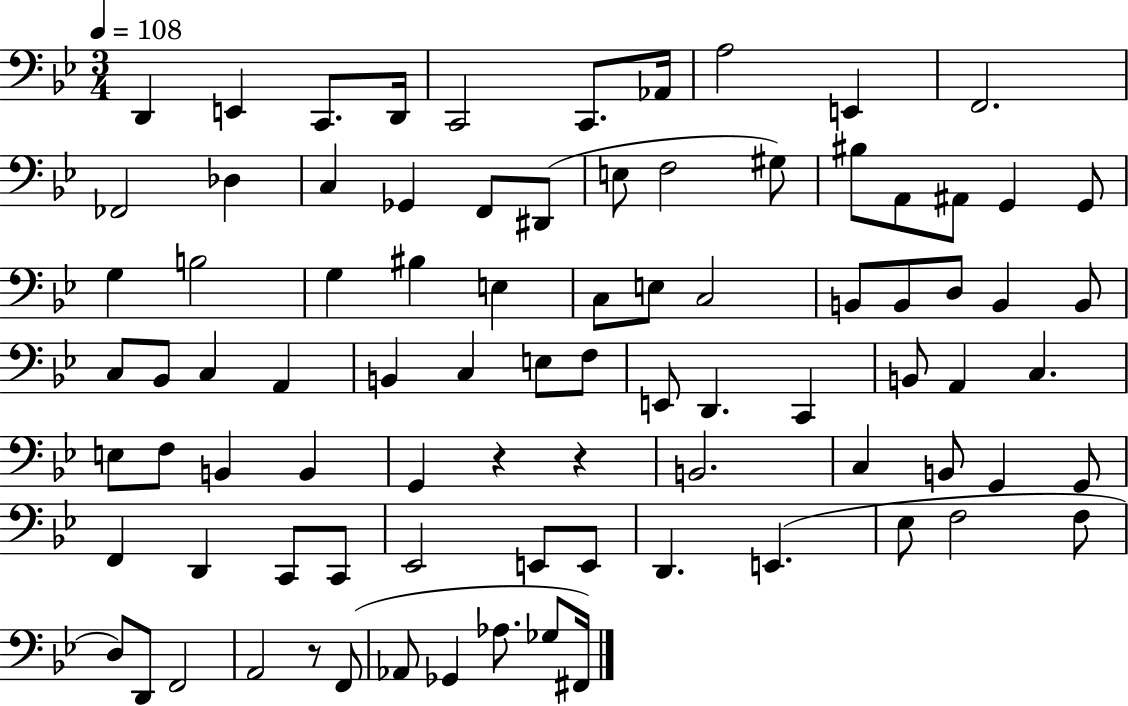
{
  \clef bass
  \numericTimeSignature
  \time 3/4
  \key bes \major
  \tempo 4 = 108
  d,4 e,4 c,8. d,16 | c,2 c,8. aes,16 | a2 e,4 | f,2. | \break fes,2 des4 | c4 ges,4 f,8 dis,8( | e8 f2 gis8) | bis8 a,8 ais,8 g,4 g,8 | \break g4 b2 | g4 bis4 e4 | c8 e8 c2 | b,8 b,8 d8 b,4 b,8 | \break c8 bes,8 c4 a,4 | b,4 c4 e8 f8 | e,8 d,4. c,4 | b,8 a,4 c4. | \break e8 f8 b,4 b,4 | g,4 r4 r4 | b,2. | c4 b,8 g,4 g,8 | \break f,4 d,4 c,8 c,8 | ees,2 e,8 e,8 | d,4. e,4.( | ees8 f2 f8 | \break d8) d,8 f,2 | a,2 r8 f,8( | aes,8 ges,4 aes8. ges8 fis,16) | \bar "|."
}